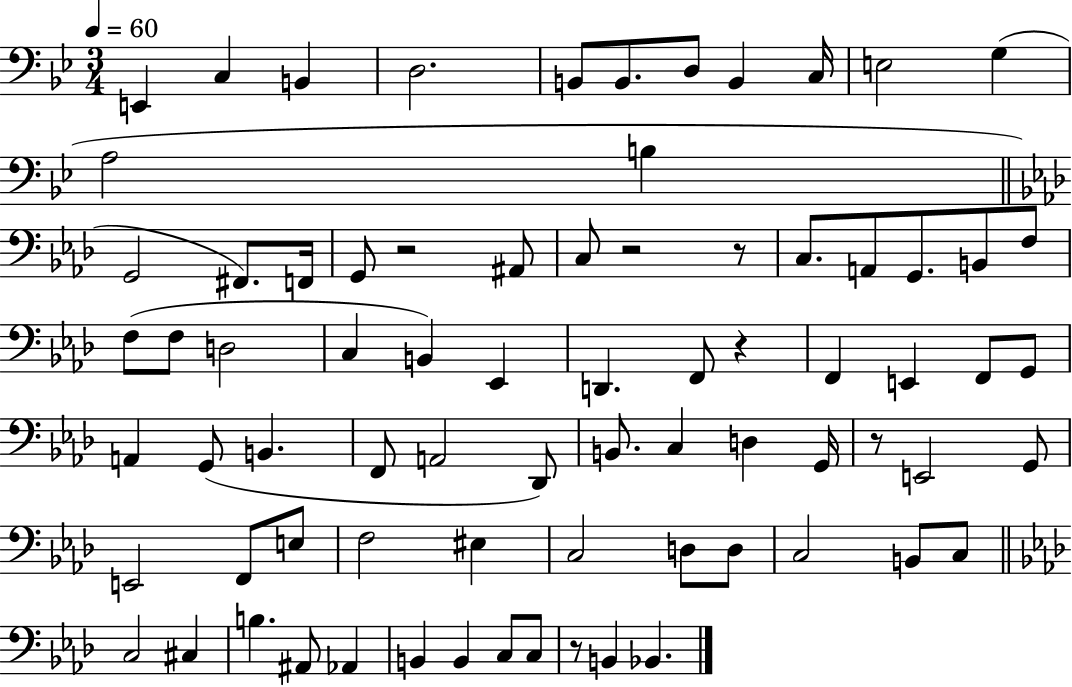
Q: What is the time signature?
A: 3/4